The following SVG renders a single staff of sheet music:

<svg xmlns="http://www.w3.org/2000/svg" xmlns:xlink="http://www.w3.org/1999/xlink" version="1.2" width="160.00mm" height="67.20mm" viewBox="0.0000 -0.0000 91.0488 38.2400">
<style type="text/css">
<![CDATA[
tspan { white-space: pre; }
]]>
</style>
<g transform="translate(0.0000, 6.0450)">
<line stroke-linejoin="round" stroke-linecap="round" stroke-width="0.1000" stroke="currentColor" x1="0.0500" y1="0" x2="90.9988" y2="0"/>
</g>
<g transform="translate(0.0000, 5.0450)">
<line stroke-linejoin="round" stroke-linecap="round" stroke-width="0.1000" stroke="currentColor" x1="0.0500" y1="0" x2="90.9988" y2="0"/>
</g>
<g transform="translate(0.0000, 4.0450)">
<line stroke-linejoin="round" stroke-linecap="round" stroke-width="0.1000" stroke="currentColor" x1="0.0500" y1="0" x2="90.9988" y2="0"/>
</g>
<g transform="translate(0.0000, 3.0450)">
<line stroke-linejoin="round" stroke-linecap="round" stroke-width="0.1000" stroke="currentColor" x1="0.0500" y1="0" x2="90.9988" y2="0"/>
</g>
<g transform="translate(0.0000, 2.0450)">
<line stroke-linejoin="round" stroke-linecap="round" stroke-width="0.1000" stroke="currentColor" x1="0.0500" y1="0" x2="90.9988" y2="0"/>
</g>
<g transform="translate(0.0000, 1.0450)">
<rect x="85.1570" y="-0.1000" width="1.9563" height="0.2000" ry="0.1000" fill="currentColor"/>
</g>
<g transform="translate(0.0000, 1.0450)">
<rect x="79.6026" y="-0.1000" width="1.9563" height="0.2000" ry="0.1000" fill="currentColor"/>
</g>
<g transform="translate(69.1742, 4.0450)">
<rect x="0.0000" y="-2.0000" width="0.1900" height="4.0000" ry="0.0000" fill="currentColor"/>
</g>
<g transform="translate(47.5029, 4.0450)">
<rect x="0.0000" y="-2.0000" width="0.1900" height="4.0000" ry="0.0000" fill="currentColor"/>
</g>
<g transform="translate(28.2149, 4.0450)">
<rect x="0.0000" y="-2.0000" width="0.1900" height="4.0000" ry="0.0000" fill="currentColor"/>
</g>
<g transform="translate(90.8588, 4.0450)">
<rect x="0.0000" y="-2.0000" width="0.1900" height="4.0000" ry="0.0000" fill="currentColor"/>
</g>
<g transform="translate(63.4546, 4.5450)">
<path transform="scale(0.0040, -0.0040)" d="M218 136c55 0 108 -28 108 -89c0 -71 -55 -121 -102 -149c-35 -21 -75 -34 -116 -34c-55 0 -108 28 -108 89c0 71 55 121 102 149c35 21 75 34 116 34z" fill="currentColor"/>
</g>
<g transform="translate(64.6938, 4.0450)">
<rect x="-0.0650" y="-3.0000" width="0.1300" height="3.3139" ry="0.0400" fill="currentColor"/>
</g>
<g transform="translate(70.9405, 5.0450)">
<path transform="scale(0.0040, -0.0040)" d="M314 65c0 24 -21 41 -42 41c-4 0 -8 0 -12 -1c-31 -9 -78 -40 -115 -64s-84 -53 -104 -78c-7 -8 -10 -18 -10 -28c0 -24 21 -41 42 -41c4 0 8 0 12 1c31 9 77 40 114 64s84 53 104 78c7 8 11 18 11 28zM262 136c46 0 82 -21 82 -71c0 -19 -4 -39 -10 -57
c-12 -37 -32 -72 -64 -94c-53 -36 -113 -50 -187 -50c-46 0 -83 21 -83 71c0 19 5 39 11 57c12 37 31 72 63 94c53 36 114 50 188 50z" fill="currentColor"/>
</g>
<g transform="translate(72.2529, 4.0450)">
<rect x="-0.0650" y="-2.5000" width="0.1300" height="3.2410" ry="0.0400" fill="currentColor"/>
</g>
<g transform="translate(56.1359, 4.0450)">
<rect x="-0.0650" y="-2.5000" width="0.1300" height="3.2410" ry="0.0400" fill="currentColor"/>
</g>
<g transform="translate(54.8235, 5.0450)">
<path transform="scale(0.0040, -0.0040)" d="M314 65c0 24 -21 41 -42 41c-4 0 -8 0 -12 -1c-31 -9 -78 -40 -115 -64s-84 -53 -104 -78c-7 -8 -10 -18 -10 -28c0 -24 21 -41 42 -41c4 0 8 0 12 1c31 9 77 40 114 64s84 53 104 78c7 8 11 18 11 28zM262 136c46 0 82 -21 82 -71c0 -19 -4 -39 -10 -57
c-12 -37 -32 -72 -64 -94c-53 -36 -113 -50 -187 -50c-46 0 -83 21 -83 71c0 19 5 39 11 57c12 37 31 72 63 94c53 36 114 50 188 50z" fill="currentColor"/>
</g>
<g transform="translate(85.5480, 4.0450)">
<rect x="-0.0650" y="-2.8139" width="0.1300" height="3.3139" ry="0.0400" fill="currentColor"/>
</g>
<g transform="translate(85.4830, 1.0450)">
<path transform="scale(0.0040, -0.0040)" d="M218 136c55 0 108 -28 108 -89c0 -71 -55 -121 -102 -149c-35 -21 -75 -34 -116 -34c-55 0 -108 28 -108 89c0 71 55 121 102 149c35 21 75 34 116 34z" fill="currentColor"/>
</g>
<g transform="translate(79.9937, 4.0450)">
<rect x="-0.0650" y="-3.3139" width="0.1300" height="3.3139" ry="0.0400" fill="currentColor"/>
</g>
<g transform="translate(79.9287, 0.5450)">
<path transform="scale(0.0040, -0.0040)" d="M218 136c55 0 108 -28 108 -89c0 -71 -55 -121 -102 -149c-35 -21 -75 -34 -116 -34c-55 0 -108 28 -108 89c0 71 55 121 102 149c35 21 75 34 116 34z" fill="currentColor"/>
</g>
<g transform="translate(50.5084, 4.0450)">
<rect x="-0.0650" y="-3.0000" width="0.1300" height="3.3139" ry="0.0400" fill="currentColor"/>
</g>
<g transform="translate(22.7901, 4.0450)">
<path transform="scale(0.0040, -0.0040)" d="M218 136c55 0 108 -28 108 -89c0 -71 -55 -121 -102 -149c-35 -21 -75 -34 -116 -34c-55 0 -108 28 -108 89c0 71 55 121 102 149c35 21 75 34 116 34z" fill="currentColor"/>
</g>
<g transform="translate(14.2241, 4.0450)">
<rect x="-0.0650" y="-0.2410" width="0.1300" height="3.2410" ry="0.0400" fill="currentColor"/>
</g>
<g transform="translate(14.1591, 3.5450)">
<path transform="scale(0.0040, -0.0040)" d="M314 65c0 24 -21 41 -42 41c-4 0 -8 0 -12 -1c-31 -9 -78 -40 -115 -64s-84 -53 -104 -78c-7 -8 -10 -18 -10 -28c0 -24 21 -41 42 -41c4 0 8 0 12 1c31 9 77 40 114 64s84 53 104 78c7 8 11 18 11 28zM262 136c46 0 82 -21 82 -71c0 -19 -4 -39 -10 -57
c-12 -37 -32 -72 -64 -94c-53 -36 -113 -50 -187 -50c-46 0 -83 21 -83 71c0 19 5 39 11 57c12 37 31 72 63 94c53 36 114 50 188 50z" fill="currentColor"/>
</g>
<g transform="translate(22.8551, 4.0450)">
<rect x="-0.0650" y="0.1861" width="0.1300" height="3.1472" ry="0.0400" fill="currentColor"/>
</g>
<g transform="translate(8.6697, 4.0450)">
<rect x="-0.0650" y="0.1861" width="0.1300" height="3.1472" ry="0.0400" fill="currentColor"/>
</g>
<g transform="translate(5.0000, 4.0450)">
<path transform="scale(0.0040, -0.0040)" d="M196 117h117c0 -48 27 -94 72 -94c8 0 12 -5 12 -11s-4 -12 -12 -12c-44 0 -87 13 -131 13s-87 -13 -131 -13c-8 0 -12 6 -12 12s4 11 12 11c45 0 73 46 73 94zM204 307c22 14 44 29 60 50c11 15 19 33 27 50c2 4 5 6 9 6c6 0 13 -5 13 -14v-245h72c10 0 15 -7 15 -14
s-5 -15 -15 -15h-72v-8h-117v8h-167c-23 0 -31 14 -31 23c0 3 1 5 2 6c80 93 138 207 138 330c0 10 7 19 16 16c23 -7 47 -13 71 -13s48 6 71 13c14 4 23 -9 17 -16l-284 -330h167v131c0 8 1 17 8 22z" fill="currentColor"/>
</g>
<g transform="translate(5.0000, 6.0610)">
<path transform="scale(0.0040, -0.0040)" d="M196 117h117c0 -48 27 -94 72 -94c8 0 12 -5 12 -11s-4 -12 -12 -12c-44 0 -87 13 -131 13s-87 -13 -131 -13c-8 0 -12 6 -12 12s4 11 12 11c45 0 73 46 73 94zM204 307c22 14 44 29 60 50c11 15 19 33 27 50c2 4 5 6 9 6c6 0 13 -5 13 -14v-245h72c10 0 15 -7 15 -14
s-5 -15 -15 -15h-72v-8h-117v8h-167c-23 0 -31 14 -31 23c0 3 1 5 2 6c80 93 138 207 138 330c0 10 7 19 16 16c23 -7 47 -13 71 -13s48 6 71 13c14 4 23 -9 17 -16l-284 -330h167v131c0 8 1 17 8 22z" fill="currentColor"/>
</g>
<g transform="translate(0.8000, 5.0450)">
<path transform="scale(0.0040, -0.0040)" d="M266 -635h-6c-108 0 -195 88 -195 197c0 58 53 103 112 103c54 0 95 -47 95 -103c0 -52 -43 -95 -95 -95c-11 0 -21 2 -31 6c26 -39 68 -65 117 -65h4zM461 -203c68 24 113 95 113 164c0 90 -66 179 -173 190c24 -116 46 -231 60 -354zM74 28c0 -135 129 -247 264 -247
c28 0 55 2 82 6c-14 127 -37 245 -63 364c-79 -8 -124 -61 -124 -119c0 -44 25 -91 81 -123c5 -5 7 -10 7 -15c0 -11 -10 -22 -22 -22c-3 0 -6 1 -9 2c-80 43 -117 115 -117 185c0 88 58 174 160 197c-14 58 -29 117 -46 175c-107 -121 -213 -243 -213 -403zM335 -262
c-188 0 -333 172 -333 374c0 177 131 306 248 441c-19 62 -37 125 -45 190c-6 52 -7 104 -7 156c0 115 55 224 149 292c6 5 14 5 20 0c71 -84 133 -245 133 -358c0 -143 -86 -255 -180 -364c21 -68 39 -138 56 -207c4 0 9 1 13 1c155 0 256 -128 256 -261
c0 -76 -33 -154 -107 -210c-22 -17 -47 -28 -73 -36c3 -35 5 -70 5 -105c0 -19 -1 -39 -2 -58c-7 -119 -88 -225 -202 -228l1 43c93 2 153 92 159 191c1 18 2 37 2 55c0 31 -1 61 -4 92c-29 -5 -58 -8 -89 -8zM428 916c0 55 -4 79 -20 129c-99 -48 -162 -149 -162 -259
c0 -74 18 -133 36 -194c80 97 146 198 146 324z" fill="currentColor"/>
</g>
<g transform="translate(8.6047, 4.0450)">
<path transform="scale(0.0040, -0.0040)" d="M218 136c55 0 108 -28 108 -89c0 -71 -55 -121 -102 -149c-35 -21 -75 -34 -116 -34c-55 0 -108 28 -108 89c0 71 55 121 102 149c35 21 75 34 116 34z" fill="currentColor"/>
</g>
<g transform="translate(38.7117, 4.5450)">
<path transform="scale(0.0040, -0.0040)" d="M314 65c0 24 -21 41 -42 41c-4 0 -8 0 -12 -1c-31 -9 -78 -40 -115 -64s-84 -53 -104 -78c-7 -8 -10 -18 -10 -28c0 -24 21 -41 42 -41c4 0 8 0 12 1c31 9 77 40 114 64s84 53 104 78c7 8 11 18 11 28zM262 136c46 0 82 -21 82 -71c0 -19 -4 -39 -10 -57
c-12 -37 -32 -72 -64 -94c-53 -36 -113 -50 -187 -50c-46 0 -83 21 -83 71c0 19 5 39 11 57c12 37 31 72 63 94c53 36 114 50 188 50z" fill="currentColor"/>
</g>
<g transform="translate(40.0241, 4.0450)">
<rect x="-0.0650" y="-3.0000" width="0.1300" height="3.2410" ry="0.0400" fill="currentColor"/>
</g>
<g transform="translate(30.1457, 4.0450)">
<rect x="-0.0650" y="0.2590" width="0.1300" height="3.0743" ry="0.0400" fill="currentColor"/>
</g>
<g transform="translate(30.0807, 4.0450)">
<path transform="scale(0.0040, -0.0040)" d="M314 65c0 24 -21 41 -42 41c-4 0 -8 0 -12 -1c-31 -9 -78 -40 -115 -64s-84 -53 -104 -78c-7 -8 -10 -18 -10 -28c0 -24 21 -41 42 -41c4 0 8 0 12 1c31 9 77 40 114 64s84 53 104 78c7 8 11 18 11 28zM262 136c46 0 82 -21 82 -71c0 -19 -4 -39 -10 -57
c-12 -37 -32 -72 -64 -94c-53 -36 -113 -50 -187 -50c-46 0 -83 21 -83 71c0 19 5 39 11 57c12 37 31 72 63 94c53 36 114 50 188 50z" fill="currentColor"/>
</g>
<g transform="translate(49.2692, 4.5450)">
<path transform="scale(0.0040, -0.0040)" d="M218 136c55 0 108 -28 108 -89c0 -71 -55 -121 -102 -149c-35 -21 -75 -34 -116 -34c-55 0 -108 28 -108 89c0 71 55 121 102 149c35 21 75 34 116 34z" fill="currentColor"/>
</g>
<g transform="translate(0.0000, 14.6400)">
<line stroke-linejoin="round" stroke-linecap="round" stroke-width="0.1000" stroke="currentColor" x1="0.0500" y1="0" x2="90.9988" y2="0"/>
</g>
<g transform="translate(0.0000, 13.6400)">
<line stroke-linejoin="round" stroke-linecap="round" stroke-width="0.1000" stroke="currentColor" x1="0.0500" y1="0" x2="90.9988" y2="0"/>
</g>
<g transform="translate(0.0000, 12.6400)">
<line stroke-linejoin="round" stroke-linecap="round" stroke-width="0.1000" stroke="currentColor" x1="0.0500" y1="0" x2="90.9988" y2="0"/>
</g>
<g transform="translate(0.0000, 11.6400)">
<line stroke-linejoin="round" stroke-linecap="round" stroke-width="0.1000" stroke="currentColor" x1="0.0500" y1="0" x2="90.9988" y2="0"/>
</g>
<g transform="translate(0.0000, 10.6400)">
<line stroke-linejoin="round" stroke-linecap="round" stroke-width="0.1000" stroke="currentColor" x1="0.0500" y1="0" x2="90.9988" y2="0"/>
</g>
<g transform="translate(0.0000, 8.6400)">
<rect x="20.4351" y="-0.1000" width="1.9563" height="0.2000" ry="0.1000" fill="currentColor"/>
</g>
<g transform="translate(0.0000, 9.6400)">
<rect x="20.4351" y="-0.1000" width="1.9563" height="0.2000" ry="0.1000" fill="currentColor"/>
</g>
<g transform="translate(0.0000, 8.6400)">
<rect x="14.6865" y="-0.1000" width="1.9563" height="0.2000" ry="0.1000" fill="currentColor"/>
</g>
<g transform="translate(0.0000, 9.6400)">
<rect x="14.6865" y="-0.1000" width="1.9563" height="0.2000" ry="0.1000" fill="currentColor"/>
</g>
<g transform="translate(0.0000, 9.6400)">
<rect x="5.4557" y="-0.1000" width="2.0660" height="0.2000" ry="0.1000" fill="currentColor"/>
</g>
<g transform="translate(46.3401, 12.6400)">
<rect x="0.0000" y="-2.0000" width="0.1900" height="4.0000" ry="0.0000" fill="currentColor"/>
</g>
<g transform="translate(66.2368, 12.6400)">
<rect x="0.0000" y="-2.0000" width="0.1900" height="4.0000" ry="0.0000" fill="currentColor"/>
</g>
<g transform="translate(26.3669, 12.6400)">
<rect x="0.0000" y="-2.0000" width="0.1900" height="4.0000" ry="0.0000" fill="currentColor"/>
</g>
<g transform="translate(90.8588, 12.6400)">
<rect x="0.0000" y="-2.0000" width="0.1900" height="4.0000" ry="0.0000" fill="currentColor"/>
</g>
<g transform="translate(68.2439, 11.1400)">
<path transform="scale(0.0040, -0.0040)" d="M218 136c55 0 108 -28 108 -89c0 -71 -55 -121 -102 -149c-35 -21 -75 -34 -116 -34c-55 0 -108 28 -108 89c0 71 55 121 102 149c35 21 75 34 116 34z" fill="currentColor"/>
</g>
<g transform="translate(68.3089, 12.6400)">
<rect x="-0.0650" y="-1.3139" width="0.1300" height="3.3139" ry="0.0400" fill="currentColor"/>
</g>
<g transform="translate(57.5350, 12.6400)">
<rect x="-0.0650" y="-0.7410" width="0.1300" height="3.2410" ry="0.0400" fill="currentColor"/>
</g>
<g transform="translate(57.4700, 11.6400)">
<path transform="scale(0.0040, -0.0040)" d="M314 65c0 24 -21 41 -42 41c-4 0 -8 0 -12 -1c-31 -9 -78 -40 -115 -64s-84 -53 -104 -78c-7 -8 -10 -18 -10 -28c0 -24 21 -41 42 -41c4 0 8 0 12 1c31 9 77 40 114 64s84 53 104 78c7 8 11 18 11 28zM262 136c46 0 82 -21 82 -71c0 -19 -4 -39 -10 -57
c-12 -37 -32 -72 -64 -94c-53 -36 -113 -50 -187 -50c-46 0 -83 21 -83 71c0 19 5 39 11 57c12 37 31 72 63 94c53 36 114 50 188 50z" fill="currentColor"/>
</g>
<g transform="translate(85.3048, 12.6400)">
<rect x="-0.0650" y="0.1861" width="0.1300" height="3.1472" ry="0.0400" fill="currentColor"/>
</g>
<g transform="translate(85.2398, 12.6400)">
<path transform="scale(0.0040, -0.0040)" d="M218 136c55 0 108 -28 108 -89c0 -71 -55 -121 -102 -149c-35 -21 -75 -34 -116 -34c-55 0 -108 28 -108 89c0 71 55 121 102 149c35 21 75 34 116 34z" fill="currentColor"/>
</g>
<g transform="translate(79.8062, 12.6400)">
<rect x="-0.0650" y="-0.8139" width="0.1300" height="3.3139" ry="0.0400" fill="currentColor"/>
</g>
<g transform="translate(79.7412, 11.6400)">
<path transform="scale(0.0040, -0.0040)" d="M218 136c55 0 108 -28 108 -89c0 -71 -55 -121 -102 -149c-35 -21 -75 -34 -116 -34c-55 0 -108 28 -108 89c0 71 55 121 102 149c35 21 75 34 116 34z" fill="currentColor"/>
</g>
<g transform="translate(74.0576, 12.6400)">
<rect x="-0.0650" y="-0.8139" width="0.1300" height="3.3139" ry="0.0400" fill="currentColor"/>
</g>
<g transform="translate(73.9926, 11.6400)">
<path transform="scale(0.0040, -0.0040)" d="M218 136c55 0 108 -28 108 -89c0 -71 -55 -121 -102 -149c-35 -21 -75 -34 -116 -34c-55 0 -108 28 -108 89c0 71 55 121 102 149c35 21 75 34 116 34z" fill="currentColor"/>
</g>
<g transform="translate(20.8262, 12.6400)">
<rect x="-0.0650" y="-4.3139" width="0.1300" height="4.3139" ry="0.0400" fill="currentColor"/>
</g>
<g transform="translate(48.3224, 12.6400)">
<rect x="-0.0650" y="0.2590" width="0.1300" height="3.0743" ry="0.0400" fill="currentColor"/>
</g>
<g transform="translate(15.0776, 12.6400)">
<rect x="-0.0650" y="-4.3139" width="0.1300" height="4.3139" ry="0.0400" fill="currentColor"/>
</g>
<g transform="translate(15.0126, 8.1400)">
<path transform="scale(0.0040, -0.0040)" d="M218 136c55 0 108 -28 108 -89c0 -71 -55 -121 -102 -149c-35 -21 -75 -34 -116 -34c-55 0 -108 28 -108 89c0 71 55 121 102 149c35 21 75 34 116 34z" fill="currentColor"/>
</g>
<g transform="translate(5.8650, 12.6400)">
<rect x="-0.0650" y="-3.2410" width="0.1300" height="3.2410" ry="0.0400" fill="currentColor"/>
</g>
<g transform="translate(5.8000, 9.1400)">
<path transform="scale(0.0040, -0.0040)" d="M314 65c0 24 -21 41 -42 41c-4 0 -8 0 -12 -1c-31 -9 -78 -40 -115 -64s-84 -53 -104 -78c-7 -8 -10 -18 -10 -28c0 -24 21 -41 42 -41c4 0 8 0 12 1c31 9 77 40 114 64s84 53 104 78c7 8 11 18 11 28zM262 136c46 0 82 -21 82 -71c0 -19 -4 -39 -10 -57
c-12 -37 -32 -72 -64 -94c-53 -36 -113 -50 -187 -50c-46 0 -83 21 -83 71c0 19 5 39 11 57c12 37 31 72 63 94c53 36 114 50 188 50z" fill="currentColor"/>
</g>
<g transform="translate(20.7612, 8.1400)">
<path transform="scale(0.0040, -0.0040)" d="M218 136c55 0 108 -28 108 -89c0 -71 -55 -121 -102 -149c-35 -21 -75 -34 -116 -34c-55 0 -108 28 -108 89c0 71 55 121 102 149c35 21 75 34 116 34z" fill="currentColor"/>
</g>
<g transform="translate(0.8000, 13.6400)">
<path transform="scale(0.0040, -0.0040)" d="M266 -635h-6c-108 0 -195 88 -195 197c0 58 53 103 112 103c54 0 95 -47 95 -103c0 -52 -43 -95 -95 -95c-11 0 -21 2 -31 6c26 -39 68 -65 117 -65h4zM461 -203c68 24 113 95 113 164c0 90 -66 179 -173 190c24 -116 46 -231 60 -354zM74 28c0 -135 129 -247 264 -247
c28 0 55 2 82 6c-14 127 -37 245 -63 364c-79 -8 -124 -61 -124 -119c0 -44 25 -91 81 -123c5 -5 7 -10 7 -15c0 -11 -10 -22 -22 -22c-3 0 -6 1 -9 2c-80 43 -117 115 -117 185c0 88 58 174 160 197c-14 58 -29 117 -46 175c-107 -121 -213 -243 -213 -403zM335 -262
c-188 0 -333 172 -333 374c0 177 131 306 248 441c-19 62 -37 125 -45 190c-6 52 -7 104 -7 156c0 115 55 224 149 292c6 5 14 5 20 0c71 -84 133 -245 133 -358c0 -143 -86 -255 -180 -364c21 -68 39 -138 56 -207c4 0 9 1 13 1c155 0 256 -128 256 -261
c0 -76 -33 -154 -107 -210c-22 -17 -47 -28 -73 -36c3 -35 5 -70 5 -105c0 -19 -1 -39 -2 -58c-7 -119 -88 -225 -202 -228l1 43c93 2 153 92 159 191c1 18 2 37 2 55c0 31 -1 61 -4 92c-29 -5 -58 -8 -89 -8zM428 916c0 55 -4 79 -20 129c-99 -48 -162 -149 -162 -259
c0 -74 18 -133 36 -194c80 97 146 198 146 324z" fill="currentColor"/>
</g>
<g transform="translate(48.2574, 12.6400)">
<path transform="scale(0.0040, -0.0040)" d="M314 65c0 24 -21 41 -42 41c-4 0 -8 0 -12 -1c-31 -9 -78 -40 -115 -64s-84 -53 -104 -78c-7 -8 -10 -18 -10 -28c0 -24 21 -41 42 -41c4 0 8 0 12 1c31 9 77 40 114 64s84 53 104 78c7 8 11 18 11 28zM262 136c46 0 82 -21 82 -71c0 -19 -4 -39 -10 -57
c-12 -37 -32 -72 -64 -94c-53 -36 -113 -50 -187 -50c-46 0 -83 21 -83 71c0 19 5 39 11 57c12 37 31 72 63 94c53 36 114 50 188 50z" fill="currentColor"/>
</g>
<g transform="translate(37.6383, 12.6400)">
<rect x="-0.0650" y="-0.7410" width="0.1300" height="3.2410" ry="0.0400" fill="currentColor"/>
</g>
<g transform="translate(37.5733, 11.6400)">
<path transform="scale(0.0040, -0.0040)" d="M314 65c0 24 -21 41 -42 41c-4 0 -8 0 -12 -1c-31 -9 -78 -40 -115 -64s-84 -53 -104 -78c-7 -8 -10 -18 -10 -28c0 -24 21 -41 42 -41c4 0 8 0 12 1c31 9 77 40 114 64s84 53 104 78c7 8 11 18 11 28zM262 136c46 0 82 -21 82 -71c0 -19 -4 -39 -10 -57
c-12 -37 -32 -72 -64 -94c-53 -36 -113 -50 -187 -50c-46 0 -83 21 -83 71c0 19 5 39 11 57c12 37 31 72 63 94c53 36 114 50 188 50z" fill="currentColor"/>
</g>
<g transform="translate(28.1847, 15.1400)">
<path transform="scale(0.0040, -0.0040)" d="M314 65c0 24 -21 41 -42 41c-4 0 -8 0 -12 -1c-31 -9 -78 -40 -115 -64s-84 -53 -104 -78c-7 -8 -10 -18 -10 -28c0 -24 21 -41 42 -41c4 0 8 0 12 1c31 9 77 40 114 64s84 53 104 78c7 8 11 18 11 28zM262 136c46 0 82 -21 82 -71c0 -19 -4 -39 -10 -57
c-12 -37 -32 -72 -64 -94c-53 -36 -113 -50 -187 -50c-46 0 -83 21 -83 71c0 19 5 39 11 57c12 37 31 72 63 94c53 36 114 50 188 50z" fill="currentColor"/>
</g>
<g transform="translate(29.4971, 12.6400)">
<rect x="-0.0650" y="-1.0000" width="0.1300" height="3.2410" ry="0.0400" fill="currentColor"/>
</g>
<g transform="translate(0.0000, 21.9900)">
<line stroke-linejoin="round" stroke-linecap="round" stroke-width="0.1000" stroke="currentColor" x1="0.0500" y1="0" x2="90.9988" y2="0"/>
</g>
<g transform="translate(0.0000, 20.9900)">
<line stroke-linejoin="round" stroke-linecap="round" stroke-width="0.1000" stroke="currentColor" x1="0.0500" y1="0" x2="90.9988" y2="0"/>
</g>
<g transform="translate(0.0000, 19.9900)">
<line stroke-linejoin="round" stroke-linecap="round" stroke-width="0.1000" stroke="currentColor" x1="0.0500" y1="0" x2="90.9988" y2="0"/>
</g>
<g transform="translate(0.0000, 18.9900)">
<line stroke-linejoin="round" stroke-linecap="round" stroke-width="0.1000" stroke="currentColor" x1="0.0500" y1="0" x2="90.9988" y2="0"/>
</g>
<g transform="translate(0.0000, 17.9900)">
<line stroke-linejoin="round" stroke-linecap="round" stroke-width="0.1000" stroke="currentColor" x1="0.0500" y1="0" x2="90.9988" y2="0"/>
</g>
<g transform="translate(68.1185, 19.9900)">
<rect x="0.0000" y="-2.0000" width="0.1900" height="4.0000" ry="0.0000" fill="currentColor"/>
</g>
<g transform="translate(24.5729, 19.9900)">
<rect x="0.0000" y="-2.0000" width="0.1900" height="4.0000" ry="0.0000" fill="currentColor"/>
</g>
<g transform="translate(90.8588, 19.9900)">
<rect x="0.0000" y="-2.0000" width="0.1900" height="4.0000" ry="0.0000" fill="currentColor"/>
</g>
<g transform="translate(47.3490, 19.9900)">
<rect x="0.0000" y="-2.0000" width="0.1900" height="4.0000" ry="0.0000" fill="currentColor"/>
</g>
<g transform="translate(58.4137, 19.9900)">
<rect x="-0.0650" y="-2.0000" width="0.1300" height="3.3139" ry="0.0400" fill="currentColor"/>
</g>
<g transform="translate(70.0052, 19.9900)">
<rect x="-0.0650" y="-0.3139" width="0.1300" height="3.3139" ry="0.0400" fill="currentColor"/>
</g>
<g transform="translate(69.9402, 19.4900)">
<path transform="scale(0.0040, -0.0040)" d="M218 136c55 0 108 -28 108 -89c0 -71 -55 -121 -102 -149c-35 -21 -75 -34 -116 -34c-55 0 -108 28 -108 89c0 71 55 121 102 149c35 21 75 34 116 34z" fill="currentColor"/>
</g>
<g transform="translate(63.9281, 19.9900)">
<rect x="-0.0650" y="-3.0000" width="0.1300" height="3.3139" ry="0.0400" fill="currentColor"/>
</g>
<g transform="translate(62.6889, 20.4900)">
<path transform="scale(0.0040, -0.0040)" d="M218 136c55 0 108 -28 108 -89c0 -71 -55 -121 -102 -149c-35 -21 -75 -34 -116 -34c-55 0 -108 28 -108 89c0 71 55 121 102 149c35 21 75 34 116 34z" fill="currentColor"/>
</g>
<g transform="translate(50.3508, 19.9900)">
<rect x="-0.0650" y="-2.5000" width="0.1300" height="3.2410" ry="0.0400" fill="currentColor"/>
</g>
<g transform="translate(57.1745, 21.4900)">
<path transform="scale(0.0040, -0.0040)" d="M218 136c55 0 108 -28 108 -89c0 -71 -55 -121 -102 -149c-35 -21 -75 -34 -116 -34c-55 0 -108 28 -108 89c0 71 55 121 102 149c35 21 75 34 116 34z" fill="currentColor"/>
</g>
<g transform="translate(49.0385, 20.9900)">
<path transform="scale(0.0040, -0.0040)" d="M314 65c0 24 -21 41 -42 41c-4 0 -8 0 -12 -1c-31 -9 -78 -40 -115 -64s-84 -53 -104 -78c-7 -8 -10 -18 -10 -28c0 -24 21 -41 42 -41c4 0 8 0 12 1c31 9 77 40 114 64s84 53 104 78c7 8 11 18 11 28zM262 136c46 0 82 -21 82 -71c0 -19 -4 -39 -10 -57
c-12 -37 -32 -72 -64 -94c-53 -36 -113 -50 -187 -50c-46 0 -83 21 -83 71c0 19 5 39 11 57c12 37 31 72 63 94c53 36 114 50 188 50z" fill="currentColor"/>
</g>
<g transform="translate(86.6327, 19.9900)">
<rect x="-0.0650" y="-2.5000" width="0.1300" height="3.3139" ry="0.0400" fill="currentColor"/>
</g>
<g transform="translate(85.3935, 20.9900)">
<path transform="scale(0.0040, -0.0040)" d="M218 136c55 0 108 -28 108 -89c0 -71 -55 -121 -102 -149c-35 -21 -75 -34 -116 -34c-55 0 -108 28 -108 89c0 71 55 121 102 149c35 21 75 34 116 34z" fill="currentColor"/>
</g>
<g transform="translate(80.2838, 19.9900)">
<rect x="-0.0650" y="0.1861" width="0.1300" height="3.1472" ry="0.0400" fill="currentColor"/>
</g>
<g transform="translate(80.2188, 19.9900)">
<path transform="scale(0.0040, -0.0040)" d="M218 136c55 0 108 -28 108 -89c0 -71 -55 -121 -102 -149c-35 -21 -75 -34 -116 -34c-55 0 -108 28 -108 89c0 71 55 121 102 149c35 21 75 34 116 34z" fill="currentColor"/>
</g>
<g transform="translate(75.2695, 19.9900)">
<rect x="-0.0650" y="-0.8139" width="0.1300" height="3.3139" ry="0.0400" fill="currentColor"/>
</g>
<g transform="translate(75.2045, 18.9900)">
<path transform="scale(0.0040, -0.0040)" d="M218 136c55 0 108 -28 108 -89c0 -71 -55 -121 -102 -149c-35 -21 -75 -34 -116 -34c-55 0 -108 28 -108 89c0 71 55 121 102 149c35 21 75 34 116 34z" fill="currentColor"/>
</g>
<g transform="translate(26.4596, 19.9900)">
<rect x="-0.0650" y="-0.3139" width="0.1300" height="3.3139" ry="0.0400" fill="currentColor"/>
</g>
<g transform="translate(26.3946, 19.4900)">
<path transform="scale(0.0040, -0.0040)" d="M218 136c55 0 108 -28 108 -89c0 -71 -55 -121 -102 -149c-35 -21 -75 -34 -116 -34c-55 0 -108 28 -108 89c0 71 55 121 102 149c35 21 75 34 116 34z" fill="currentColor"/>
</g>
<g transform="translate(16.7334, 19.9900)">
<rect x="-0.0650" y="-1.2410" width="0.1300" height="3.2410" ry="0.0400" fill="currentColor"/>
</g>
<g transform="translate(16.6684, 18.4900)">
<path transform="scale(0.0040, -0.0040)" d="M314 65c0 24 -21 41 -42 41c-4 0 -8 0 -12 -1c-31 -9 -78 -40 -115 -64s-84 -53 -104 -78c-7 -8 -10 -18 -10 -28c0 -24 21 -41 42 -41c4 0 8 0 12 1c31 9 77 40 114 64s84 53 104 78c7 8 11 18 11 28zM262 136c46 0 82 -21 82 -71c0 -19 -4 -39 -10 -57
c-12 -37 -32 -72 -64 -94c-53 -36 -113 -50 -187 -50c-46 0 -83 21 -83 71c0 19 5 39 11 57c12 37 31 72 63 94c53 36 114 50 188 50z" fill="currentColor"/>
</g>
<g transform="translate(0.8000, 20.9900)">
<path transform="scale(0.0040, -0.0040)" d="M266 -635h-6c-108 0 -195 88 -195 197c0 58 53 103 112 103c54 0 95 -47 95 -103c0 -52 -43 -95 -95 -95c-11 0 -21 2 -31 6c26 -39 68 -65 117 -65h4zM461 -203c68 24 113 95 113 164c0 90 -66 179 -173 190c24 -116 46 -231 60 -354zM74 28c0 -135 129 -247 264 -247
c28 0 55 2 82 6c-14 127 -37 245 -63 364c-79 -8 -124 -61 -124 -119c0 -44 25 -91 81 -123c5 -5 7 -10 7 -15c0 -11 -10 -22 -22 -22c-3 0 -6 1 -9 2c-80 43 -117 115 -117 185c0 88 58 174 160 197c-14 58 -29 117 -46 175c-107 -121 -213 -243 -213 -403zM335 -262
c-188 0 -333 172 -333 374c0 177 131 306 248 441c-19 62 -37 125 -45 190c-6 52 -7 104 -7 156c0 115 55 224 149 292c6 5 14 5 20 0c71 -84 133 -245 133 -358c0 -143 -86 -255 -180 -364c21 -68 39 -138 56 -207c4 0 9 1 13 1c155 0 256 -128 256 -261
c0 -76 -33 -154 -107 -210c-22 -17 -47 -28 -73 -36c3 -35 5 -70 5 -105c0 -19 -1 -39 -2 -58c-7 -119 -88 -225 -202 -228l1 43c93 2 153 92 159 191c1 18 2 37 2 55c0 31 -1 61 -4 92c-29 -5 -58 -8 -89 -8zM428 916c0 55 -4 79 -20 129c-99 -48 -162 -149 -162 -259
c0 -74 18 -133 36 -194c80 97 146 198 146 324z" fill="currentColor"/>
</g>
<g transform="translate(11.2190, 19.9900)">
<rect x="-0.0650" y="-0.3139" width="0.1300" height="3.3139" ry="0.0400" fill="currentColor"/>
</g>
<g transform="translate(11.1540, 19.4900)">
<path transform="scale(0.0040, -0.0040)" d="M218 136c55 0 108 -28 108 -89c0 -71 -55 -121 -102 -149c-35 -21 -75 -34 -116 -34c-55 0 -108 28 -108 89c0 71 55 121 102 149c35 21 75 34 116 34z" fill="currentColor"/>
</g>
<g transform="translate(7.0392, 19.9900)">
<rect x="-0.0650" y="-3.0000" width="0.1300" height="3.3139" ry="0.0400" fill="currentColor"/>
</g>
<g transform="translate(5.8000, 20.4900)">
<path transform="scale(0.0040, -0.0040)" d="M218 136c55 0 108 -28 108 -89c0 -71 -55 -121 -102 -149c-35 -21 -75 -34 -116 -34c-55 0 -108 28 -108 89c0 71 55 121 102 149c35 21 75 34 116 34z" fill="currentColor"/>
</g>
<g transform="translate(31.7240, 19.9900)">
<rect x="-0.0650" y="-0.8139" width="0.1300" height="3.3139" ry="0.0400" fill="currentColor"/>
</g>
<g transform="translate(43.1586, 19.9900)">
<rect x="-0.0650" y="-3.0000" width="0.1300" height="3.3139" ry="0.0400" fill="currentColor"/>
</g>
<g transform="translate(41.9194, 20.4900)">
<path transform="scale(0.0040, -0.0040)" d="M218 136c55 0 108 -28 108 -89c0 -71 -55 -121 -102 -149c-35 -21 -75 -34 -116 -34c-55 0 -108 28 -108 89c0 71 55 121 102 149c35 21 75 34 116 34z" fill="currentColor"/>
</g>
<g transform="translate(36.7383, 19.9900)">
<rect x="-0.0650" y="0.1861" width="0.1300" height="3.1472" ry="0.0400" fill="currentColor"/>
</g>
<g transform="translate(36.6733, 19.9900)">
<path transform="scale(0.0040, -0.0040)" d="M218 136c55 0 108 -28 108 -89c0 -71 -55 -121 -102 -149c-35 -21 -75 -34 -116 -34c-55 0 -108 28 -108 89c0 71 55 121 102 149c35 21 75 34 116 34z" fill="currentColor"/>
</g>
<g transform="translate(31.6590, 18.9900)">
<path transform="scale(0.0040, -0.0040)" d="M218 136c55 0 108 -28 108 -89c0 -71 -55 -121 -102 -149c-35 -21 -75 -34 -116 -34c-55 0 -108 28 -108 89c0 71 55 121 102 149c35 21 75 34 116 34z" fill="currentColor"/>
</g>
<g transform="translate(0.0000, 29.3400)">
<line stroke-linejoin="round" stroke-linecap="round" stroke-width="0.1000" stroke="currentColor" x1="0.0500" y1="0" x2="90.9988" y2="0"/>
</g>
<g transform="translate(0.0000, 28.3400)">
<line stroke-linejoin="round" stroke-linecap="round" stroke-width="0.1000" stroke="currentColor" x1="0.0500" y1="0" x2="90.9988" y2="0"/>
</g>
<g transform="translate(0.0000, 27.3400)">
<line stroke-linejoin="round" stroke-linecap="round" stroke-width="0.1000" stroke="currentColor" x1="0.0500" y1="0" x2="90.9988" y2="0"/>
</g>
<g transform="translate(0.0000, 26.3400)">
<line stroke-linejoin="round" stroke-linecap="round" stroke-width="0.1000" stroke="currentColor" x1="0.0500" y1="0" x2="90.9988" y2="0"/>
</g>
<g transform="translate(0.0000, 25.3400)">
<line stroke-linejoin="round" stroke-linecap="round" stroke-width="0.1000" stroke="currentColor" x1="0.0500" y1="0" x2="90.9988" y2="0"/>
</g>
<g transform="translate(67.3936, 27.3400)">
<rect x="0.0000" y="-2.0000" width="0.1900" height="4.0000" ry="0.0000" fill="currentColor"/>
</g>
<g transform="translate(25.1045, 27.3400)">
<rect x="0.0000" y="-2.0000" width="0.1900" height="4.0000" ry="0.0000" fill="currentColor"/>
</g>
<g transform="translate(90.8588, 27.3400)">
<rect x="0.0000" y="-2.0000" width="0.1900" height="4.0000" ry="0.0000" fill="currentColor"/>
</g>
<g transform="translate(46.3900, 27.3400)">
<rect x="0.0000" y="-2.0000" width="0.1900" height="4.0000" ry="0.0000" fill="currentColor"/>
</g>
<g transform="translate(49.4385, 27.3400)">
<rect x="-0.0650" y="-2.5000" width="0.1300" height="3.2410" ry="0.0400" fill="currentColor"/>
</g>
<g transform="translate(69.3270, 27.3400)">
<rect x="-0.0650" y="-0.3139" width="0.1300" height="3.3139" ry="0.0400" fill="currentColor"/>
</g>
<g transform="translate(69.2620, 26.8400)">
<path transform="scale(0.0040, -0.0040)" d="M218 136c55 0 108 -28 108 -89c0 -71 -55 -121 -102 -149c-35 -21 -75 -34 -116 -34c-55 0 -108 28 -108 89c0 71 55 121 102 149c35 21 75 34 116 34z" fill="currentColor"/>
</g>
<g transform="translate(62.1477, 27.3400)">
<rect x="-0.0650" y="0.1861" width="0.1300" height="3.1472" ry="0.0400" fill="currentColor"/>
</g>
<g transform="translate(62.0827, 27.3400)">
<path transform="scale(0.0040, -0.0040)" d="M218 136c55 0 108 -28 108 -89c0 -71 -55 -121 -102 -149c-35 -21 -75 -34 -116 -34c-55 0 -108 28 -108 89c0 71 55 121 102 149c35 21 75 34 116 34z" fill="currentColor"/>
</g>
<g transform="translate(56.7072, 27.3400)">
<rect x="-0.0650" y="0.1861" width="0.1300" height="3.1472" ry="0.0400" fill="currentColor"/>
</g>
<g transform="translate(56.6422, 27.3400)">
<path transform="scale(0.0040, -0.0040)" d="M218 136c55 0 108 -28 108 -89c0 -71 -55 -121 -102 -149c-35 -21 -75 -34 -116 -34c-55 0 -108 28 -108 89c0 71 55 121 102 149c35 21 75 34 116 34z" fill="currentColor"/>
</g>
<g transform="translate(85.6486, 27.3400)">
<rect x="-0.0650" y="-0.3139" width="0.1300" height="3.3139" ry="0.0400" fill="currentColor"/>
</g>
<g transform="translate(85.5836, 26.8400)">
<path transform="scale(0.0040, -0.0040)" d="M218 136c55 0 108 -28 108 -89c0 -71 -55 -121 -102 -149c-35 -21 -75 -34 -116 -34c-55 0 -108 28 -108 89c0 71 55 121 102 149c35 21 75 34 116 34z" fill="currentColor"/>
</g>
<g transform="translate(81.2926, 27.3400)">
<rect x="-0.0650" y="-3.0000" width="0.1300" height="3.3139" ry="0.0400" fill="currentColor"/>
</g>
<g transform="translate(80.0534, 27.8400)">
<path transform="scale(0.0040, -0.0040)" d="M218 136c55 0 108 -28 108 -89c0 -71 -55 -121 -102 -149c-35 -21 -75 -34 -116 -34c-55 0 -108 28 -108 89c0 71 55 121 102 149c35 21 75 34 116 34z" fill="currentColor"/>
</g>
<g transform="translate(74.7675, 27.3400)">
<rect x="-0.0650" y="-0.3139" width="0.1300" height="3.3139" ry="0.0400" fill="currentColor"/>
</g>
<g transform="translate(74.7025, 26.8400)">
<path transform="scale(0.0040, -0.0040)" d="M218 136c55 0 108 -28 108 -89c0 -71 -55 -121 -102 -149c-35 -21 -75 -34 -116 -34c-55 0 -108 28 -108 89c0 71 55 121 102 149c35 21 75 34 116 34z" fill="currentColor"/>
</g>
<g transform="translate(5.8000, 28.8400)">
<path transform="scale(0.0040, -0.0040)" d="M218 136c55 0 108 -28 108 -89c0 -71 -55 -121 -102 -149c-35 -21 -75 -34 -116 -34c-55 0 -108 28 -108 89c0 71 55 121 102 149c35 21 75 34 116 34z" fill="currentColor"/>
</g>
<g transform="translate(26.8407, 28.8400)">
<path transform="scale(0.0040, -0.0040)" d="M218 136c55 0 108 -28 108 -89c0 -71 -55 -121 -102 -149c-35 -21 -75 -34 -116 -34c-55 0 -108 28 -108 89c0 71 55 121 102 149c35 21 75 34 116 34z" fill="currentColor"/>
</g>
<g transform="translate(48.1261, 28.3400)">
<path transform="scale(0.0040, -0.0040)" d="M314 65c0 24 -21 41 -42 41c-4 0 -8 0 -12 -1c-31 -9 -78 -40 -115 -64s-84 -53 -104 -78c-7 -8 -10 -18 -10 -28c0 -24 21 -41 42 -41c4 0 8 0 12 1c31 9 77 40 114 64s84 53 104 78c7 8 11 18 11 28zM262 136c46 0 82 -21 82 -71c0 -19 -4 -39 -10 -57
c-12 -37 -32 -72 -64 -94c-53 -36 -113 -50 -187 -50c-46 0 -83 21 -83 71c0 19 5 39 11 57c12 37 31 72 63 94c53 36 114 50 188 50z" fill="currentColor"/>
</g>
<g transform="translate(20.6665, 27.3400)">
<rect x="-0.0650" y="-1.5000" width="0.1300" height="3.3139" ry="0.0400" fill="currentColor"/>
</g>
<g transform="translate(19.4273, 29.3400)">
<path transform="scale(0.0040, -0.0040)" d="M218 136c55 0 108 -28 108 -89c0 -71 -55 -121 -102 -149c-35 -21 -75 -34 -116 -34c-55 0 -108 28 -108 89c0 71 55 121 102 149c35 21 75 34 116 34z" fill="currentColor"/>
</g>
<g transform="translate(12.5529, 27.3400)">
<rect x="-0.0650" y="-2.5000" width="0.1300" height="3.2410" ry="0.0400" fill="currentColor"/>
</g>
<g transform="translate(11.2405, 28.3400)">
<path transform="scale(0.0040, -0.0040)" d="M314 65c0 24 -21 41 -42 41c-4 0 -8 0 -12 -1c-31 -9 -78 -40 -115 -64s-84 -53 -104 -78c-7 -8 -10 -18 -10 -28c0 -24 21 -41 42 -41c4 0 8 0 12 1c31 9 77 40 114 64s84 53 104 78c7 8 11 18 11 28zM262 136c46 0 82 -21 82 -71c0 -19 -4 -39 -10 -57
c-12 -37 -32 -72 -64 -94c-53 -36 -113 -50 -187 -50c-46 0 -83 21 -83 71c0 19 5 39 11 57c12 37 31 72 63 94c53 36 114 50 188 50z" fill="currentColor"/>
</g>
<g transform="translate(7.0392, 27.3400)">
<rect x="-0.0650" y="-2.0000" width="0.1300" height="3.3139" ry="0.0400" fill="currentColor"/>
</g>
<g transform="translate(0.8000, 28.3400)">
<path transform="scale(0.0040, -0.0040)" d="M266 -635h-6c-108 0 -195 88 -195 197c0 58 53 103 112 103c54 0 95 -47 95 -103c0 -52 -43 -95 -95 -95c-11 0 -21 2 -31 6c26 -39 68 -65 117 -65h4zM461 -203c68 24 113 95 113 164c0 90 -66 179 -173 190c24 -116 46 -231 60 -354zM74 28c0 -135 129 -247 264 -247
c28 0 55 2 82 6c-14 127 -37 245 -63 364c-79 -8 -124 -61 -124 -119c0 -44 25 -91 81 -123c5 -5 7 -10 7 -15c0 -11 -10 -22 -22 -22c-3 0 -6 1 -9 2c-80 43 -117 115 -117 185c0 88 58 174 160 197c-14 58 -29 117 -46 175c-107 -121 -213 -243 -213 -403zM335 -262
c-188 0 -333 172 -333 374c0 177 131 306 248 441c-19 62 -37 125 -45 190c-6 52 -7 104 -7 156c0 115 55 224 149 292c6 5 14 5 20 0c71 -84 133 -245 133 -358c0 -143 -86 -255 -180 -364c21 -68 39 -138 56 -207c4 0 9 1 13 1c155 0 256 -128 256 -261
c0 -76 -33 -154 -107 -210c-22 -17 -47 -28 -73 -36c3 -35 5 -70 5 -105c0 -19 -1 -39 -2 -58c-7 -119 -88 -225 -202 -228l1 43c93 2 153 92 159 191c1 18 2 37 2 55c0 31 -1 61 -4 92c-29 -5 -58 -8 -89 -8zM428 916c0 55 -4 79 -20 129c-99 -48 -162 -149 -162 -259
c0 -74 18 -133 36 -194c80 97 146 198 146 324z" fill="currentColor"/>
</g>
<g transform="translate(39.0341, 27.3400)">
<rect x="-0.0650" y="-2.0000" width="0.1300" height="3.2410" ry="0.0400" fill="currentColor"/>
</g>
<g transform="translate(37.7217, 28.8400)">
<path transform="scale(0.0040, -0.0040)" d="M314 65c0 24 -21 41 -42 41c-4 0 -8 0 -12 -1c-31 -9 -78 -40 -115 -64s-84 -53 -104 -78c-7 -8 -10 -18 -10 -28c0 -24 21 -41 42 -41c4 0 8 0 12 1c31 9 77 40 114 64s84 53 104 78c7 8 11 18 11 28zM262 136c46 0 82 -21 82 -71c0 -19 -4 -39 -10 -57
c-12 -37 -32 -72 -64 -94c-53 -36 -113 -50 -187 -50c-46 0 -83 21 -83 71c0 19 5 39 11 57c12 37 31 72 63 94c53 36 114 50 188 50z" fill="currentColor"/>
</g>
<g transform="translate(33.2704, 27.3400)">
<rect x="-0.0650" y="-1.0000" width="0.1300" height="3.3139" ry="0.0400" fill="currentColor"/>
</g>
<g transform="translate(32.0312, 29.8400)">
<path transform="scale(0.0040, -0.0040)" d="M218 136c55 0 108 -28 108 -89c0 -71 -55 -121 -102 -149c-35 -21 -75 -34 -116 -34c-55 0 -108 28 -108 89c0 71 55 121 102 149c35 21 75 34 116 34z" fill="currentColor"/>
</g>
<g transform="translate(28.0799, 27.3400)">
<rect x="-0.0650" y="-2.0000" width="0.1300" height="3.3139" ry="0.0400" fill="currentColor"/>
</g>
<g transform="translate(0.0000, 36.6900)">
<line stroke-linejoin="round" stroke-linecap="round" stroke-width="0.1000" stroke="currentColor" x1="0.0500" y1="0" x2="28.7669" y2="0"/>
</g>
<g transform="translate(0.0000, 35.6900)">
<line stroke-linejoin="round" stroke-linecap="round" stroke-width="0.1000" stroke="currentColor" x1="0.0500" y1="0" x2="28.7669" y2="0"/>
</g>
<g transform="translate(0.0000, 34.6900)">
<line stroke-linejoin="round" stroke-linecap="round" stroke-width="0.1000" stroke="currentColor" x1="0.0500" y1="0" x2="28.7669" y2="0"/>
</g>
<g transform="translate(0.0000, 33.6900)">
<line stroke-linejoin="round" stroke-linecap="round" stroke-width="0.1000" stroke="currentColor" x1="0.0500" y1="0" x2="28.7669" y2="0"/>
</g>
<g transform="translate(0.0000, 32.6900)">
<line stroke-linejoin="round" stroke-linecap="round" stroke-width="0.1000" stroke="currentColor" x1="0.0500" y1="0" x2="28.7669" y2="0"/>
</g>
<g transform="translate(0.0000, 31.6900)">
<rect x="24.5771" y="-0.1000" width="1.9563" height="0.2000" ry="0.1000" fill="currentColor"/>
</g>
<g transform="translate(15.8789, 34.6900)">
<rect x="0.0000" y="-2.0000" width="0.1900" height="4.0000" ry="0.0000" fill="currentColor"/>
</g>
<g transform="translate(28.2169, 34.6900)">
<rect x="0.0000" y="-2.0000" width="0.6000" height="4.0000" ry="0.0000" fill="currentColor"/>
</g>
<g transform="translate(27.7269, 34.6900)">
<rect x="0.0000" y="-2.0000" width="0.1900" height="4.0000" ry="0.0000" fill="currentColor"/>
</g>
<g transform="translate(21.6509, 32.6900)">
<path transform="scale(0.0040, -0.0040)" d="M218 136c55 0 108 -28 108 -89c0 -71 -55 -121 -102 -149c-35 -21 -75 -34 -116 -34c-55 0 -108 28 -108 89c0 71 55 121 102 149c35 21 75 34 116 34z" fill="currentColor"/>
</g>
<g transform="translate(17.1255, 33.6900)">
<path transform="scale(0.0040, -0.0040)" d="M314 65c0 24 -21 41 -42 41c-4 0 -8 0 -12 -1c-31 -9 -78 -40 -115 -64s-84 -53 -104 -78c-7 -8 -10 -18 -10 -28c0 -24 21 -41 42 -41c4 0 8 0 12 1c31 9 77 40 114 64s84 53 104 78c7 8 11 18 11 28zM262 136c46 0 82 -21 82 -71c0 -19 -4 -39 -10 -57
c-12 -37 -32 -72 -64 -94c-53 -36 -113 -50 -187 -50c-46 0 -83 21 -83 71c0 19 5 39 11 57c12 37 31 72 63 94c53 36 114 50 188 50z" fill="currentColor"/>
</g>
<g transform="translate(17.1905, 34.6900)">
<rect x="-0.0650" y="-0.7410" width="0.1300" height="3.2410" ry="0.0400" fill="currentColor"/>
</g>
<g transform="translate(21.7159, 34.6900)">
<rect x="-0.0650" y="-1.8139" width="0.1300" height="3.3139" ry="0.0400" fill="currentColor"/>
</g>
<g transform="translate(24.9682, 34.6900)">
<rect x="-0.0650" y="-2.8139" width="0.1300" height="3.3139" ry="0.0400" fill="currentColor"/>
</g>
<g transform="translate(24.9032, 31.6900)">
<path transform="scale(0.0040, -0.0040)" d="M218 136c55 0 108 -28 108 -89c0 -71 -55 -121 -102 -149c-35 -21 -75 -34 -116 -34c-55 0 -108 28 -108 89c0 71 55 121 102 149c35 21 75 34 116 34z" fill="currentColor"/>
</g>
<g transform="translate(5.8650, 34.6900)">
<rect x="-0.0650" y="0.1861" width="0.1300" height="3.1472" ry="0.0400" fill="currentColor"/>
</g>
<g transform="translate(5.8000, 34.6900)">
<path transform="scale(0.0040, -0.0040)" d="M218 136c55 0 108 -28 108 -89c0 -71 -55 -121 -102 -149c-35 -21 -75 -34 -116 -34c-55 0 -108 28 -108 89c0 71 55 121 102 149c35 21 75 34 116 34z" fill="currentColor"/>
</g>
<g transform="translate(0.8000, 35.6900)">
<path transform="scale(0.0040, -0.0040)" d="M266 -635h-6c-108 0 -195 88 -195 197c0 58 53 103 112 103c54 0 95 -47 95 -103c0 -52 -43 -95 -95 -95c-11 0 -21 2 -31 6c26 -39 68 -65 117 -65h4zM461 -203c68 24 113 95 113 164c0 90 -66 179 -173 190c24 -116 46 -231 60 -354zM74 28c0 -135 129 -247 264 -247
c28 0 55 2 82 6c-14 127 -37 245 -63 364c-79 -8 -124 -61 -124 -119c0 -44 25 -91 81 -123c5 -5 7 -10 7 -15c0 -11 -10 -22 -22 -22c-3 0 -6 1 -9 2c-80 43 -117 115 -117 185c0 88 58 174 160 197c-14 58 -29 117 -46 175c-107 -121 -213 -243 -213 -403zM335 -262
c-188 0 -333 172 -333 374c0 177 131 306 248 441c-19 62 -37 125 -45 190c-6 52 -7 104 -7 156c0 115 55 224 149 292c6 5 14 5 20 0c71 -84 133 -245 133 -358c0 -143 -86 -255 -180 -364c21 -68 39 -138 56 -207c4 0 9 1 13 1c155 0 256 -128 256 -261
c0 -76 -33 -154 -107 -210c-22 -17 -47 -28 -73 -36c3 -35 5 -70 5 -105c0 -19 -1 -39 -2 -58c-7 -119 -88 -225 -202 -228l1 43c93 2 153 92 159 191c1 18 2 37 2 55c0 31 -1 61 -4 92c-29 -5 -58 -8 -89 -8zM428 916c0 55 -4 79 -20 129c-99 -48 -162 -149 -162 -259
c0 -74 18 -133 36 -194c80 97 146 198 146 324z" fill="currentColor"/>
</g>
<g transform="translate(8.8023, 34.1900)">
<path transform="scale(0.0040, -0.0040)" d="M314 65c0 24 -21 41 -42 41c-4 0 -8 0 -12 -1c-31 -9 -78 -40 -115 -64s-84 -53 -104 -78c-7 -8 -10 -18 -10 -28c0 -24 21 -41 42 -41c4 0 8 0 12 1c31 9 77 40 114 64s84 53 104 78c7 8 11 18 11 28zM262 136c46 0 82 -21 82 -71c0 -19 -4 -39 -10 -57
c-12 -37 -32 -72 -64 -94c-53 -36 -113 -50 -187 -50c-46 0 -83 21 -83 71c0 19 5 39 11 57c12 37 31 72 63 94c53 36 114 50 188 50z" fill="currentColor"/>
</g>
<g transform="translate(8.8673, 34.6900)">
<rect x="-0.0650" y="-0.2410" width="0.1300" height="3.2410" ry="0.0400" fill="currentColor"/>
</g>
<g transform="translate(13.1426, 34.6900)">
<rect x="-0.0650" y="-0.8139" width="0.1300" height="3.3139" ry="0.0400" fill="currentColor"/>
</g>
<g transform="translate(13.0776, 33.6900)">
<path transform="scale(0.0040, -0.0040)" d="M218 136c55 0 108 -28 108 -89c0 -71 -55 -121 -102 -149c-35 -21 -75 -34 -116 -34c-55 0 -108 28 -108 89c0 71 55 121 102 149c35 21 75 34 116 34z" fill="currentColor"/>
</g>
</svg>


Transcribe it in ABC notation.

X:1
T:
M:4/4
L:1/8
K:C
B2 c4 B2 | B4 A4 | A2 G4 A2 | G4 b2 a2 |
b4 d'2 d'2 | D4 d4 | B4 d4 | e2 d2 d2 B2 |
A2 c2 e4 | c2 d2 B2 A2 | G4 F2 A2 | c2 d2 B2 G2 |
F2 G4 E2 | F2 D2 F4 | G4 B2 B2 | c2 c2 A2 c2 |
B2 c4 d2 | d4 f2 a2 |]